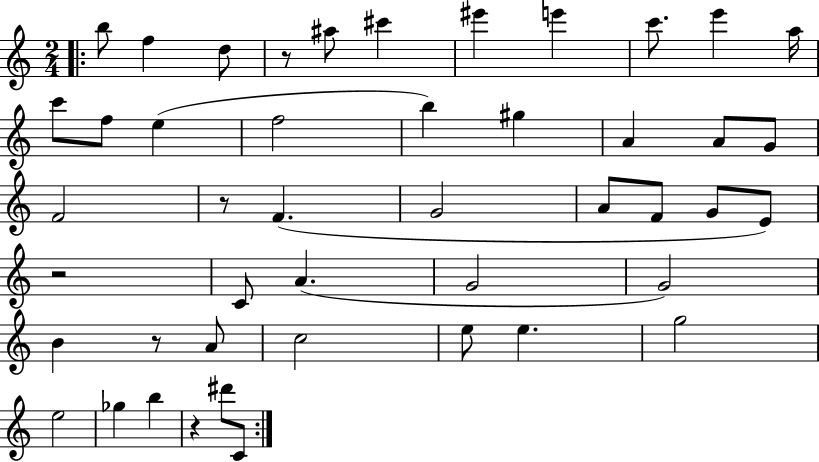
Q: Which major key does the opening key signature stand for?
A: C major